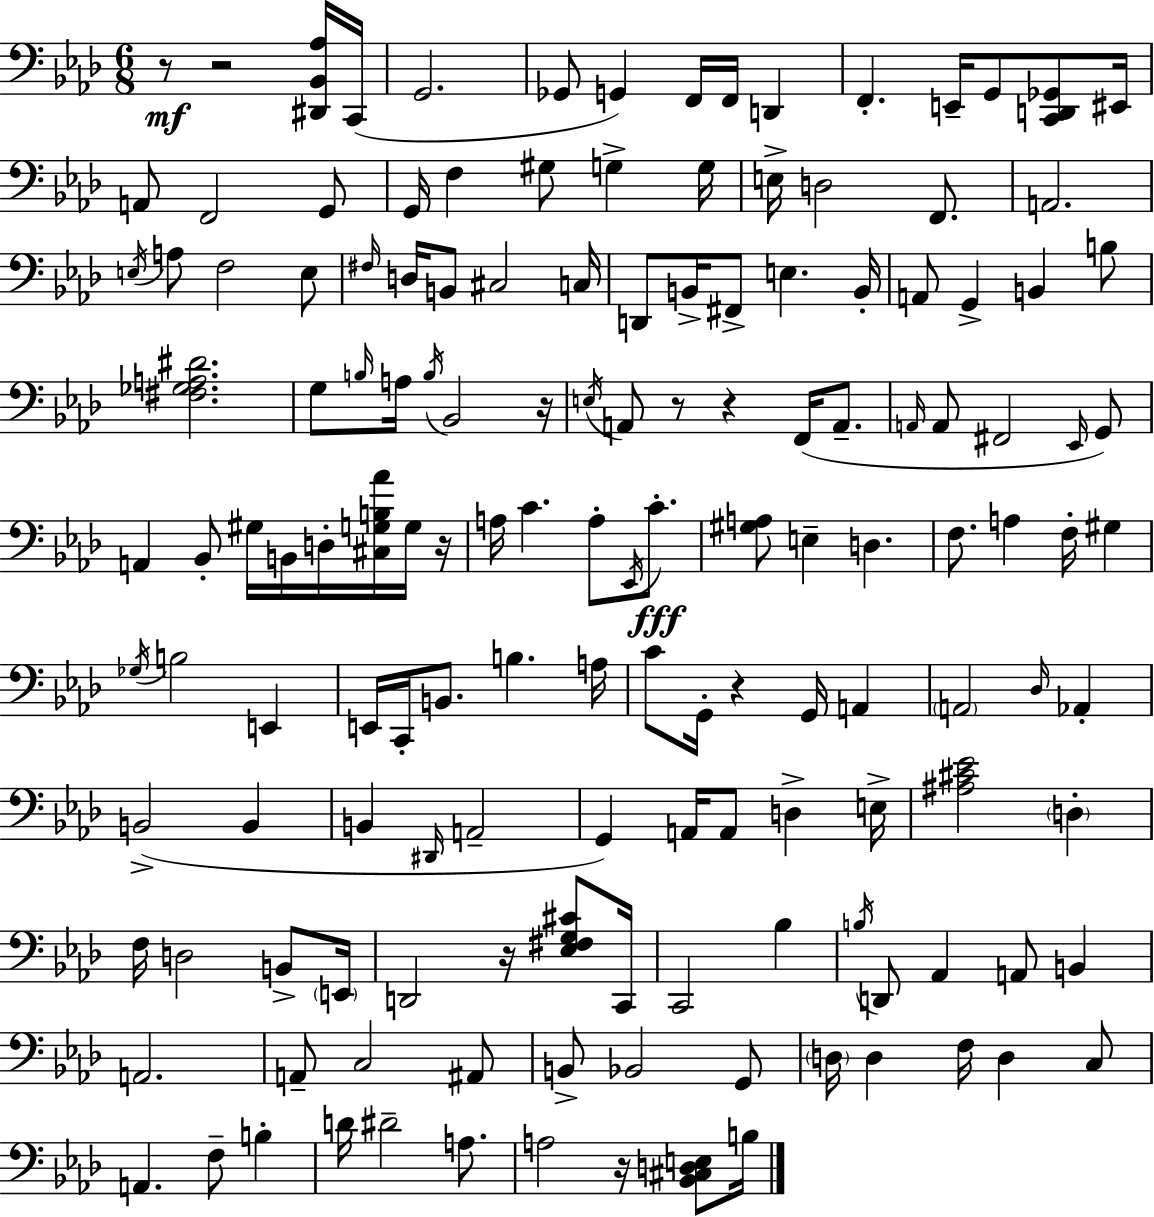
R/e R/h [D#2,Bb2,Ab3]/s C2/s G2/h. Gb2/e G2/q F2/s F2/s D2/q F2/q. E2/s G2/e [C2,D2,Gb2]/e E#2/s A2/e F2/h G2/e G2/s F3/q G#3/e G3/q G3/s E3/s D3/h F2/e. A2/h. {E3/s} A3/e F3/h E3/e {F#3/s} D3/s B2/e C#3/h C3/s D2/e B2/s F#2/e E3/q. B2/s A2/e G2/q B2/q B3/e [F#3,Gb3,A3,D#4]/h. G3/e {B3/s} A3/s {B3/s} Bb2/h R/s {E3/s} A2/e R/e R/q F2/s A2/e. {A2/s} A2/e F#2/h {Eb2/s} G2/e A2/q Bb2/e G#3/s B2/s D3/s [C#3,G3,B3,Ab4]/s G3/s R/s A3/s C4/q. A3/e {Eb2/s} C4/e. [G#3,A3]/e E3/q D3/q. F3/e. A3/q F3/s G#3/q {Gb3/s} B3/h E2/q E2/s C2/s B2/e. B3/q. A3/s C4/e G2/s R/q G2/s A2/q A2/h {Db3/s} Ab2/q B2/h B2/q B2/q {D#2/s} A2/h G2/q A2/s A2/e D3/q E3/s [A#3,C#4,Eb4]/h D3/q F3/s D3/h B2/e E2/s D2/h R/s [Eb3,F#3,G3,C#4]/e C2/s C2/h Bb3/q {B3/s} D2/e Ab2/q A2/e B2/q A2/h. A2/e C3/h A#2/e B2/e Bb2/h G2/e D3/s D3/q F3/s D3/q C3/e A2/q. F3/e B3/q D4/s D#4/h A3/e. A3/h R/s [Bb2,C#3,D3,E3]/e B3/s